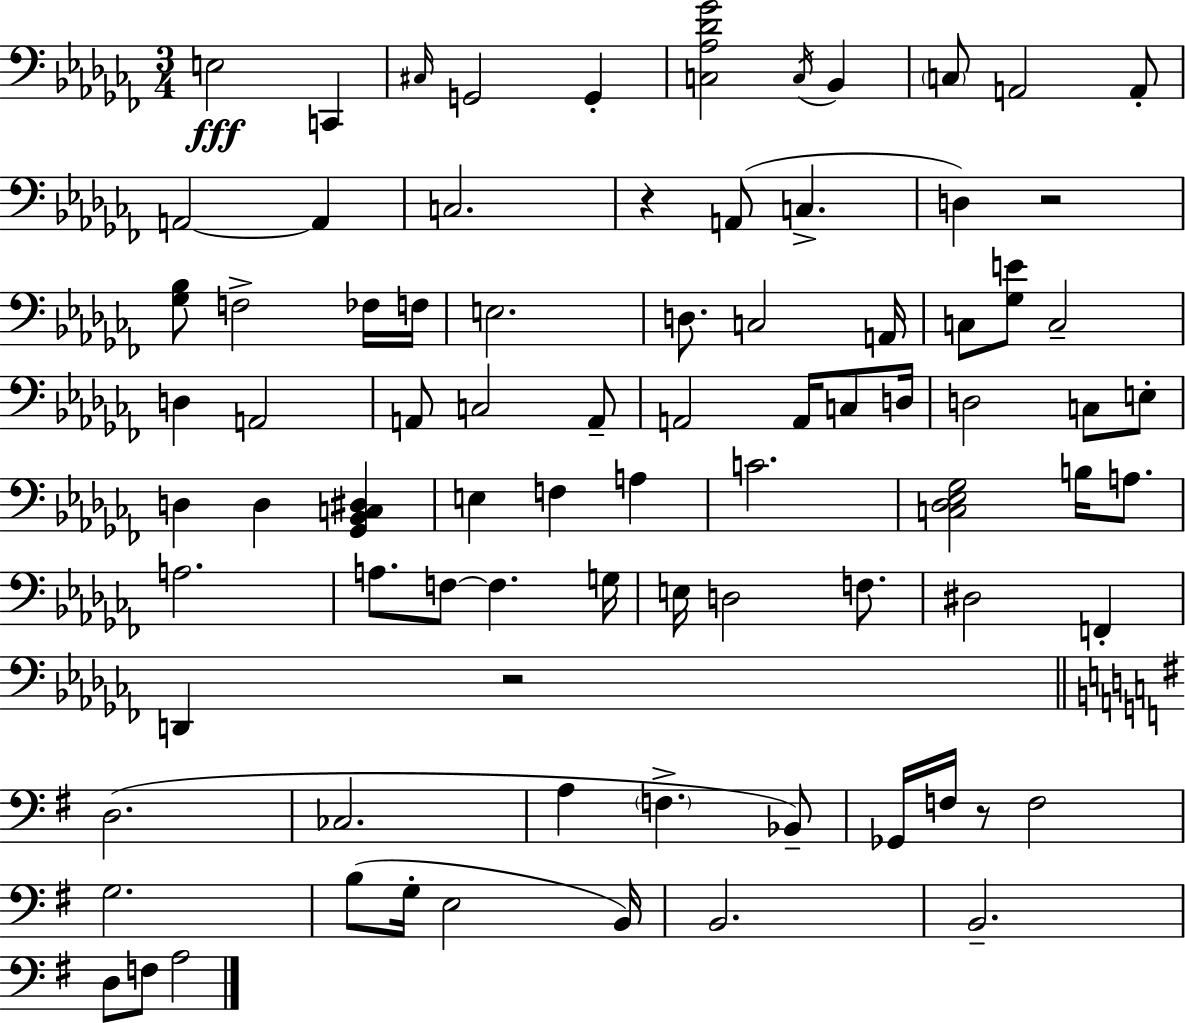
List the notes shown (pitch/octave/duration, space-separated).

E3/h C2/q {C#3/s} G2/h G2/q [C3,Ab3,Db4,Gb4]/h {C3/s} Bb2/q C3/e A2/h A2/e A2/h A2/q C3/h. R/q A2/e C3/q. D3/q R/h [Gb3,Bb3]/e F3/h Fb3/s F3/s E3/h. D3/e. C3/h A2/s C3/e [Gb3,E4]/e C3/h D3/q A2/h A2/e C3/h A2/e A2/h A2/s C3/e D3/s D3/h C3/e E3/e D3/q D3/q [Gb2,Bb2,C3,D#3]/q E3/q F3/q A3/q C4/h. [C3,Db3,Eb3,Gb3]/h B3/s A3/e. A3/h. A3/e. F3/e F3/q. G3/s E3/s D3/h F3/e. D#3/h F2/q D2/q R/h D3/h. Cb3/h. A3/q F3/q. Bb2/e Gb2/s F3/s R/e F3/h G3/h. B3/e G3/s E3/h B2/s B2/h. B2/h. D3/e F3/e A3/h